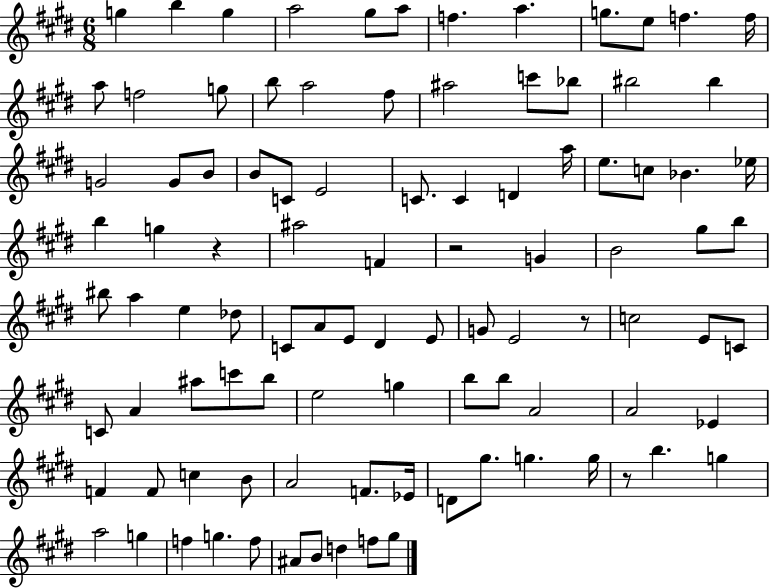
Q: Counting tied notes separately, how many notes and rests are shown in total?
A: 98